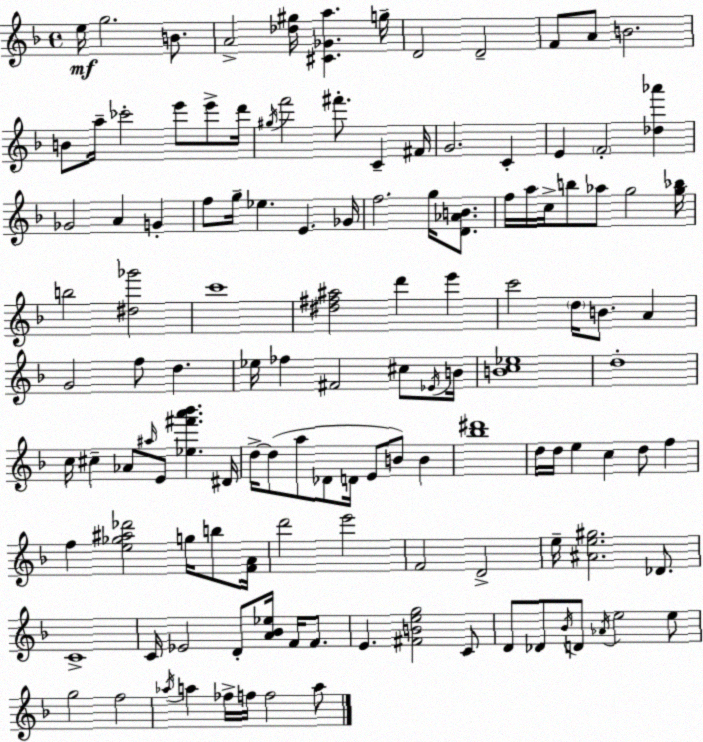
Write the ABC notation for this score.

X:1
T:
M:C
L:1/8
K:F
!mf!e/2 g6 =B3/2 | !accent!A4 [_d^g]/2 [^C_Ga]3 !tenuto!=g/2 | D4 !tenuto!D4 | F A =B6 |
=B !tenuto!a/2 ._c'4 e' !accent!e' d'/2 | {/^g/2} f'4 .^f'3/2 !tenuto!C2 ^F/2 | G6 .C2 | E2 .F4 [_d_a']2 |
_G4 A2 .=G2 | f !tenuto!g/2 _e3 =E3 _G/2 | f6 g/2 [D_A=B]3/2 | f/2 a/2 !accent!c/2 =b _a g4 [g_b]/2 |
=b4 [^d_g']4 | c'8 | [^d^f^a]4 =d'2 e'2 | c'4 d/2 =B3/2 A2 |
G4 f d3 | _e/2 _f2 ^F4 ^c {/_E/2} =B/2 | [=Bc_e]8 | .d8 |
c/2 !tenuto!^c2 _A {^a/2} E [_e^f'=a'b']3 ^D/2 | !accent!d/2- (d a _D =D/2 E =B) =B2 | [b^d']8 | d/2 d/2 e2 c2 d f2 |
f2 [e_g^a_d']4 =g/2 =b [F=A]/2 | d'4 e'4 | F4 !accent!D4 | !tenuto!e/2 [^Ae^g]6 _D3/2 |
!accent!C8 | C/2 _E4 .D [AB_e]/2 F/2 F3/2 | E3 [^F=Beg]4 C | D _D {/B/2} =D {/_A/2} e4 e |
g4 f4 | {/_a/2} =a2 !accent!_f/2 =f/2 =f4 =a |]